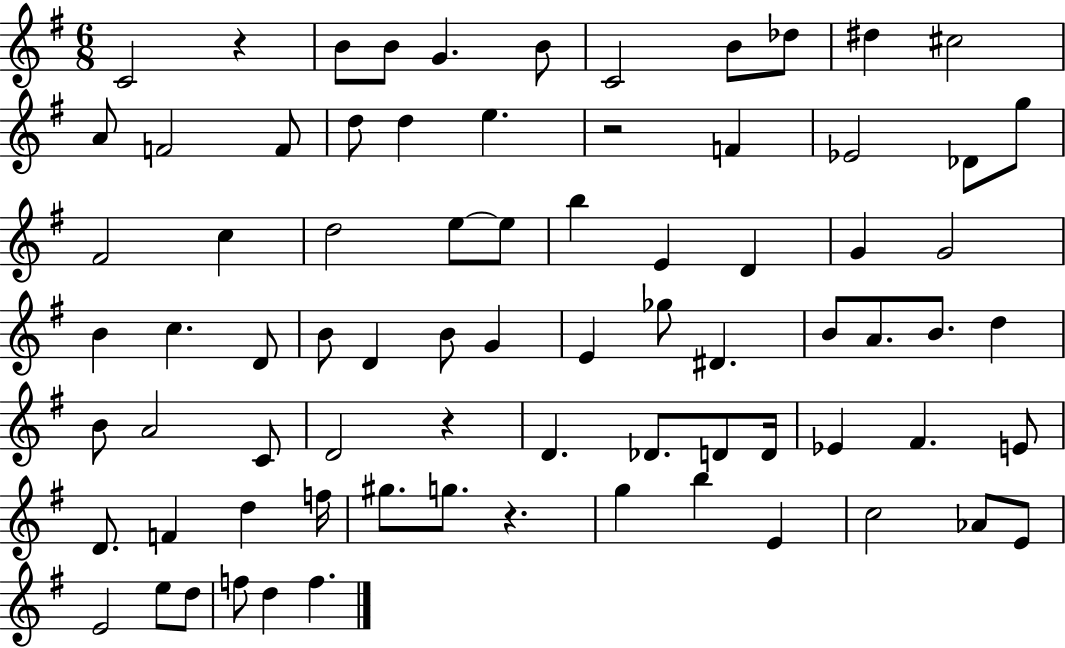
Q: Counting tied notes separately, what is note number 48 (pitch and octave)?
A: D4